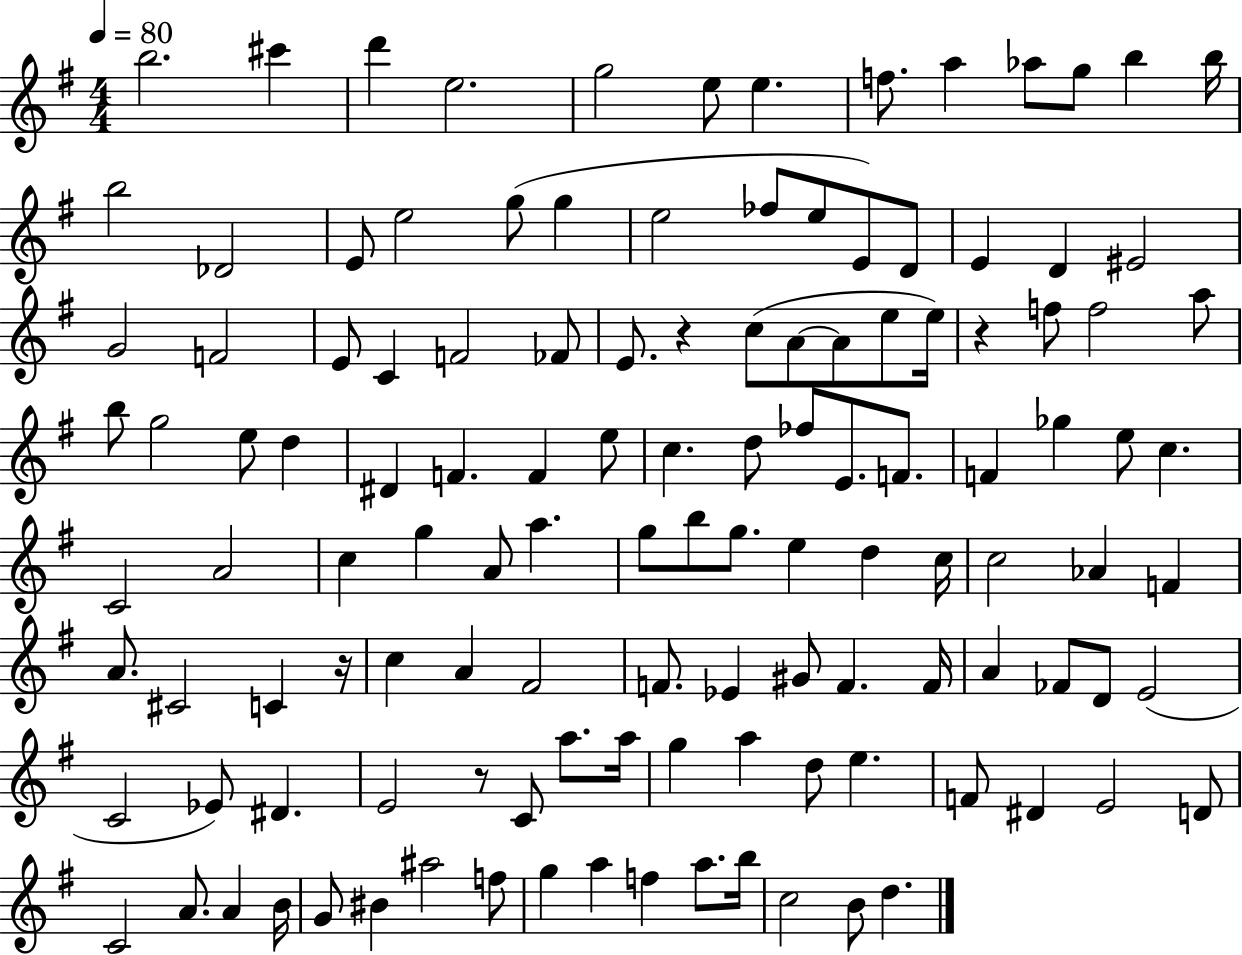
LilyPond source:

{
  \clef treble
  \numericTimeSignature
  \time 4/4
  \key g \major
  \tempo 4 = 80
  b''2. cis'''4 | d'''4 e''2. | g''2 e''8 e''4. | f''8. a''4 aes''8 g''8 b''4 b''16 | \break b''2 des'2 | e'8 e''2 g''8( g''4 | e''2 fes''8 e''8 e'8) d'8 | e'4 d'4 eis'2 | \break g'2 f'2 | e'8 c'4 f'2 fes'8 | e'8. r4 c''8( a'8~ a'8 e''8 e''16) | r4 f''8 f''2 a''8 | \break b''8 g''2 e''8 d''4 | dis'4 f'4. f'4 e''8 | c''4. d''8 fes''8 e'8. f'8. | f'4 ges''4 e''8 c''4. | \break c'2 a'2 | c''4 g''4 a'8 a''4. | g''8 b''8 g''8. e''4 d''4 c''16 | c''2 aes'4 f'4 | \break a'8. cis'2 c'4 r16 | c''4 a'4 fis'2 | f'8. ees'4 gis'8 f'4. f'16 | a'4 fes'8 d'8 e'2( | \break c'2 ees'8) dis'4. | e'2 r8 c'8 a''8. a''16 | g''4 a''4 d''8 e''4. | f'8 dis'4 e'2 d'8 | \break c'2 a'8. a'4 b'16 | g'8 bis'4 ais''2 f''8 | g''4 a''4 f''4 a''8. b''16 | c''2 b'8 d''4. | \break \bar "|."
}